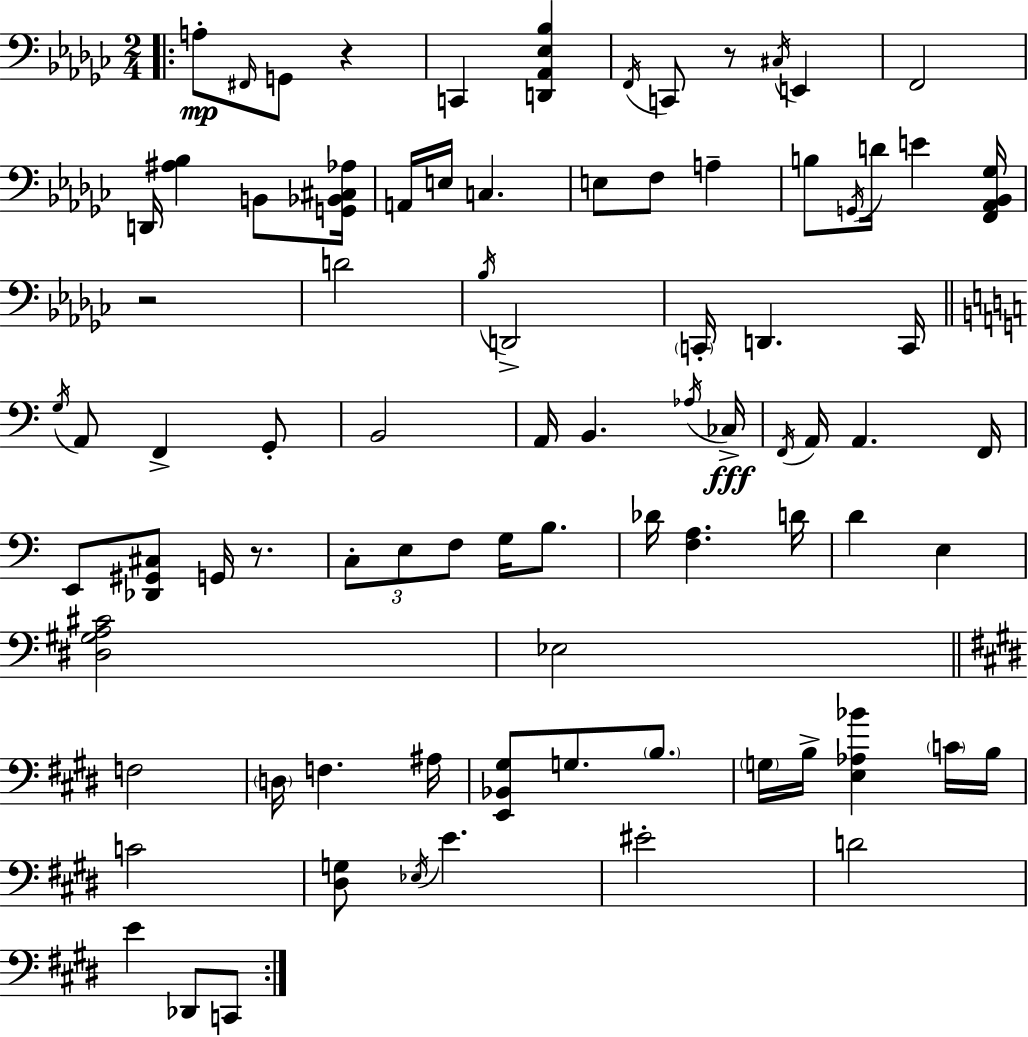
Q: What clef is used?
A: bass